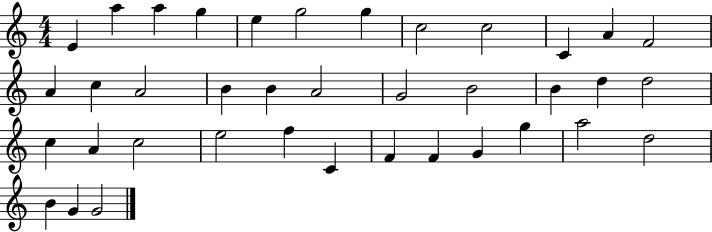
E4/q A5/q A5/q G5/q E5/q G5/h G5/q C5/h C5/h C4/q A4/q F4/h A4/q C5/q A4/h B4/q B4/q A4/h G4/h B4/h B4/q D5/q D5/h C5/q A4/q C5/h E5/h F5/q C4/q F4/q F4/q G4/q G5/q A5/h D5/h B4/q G4/q G4/h